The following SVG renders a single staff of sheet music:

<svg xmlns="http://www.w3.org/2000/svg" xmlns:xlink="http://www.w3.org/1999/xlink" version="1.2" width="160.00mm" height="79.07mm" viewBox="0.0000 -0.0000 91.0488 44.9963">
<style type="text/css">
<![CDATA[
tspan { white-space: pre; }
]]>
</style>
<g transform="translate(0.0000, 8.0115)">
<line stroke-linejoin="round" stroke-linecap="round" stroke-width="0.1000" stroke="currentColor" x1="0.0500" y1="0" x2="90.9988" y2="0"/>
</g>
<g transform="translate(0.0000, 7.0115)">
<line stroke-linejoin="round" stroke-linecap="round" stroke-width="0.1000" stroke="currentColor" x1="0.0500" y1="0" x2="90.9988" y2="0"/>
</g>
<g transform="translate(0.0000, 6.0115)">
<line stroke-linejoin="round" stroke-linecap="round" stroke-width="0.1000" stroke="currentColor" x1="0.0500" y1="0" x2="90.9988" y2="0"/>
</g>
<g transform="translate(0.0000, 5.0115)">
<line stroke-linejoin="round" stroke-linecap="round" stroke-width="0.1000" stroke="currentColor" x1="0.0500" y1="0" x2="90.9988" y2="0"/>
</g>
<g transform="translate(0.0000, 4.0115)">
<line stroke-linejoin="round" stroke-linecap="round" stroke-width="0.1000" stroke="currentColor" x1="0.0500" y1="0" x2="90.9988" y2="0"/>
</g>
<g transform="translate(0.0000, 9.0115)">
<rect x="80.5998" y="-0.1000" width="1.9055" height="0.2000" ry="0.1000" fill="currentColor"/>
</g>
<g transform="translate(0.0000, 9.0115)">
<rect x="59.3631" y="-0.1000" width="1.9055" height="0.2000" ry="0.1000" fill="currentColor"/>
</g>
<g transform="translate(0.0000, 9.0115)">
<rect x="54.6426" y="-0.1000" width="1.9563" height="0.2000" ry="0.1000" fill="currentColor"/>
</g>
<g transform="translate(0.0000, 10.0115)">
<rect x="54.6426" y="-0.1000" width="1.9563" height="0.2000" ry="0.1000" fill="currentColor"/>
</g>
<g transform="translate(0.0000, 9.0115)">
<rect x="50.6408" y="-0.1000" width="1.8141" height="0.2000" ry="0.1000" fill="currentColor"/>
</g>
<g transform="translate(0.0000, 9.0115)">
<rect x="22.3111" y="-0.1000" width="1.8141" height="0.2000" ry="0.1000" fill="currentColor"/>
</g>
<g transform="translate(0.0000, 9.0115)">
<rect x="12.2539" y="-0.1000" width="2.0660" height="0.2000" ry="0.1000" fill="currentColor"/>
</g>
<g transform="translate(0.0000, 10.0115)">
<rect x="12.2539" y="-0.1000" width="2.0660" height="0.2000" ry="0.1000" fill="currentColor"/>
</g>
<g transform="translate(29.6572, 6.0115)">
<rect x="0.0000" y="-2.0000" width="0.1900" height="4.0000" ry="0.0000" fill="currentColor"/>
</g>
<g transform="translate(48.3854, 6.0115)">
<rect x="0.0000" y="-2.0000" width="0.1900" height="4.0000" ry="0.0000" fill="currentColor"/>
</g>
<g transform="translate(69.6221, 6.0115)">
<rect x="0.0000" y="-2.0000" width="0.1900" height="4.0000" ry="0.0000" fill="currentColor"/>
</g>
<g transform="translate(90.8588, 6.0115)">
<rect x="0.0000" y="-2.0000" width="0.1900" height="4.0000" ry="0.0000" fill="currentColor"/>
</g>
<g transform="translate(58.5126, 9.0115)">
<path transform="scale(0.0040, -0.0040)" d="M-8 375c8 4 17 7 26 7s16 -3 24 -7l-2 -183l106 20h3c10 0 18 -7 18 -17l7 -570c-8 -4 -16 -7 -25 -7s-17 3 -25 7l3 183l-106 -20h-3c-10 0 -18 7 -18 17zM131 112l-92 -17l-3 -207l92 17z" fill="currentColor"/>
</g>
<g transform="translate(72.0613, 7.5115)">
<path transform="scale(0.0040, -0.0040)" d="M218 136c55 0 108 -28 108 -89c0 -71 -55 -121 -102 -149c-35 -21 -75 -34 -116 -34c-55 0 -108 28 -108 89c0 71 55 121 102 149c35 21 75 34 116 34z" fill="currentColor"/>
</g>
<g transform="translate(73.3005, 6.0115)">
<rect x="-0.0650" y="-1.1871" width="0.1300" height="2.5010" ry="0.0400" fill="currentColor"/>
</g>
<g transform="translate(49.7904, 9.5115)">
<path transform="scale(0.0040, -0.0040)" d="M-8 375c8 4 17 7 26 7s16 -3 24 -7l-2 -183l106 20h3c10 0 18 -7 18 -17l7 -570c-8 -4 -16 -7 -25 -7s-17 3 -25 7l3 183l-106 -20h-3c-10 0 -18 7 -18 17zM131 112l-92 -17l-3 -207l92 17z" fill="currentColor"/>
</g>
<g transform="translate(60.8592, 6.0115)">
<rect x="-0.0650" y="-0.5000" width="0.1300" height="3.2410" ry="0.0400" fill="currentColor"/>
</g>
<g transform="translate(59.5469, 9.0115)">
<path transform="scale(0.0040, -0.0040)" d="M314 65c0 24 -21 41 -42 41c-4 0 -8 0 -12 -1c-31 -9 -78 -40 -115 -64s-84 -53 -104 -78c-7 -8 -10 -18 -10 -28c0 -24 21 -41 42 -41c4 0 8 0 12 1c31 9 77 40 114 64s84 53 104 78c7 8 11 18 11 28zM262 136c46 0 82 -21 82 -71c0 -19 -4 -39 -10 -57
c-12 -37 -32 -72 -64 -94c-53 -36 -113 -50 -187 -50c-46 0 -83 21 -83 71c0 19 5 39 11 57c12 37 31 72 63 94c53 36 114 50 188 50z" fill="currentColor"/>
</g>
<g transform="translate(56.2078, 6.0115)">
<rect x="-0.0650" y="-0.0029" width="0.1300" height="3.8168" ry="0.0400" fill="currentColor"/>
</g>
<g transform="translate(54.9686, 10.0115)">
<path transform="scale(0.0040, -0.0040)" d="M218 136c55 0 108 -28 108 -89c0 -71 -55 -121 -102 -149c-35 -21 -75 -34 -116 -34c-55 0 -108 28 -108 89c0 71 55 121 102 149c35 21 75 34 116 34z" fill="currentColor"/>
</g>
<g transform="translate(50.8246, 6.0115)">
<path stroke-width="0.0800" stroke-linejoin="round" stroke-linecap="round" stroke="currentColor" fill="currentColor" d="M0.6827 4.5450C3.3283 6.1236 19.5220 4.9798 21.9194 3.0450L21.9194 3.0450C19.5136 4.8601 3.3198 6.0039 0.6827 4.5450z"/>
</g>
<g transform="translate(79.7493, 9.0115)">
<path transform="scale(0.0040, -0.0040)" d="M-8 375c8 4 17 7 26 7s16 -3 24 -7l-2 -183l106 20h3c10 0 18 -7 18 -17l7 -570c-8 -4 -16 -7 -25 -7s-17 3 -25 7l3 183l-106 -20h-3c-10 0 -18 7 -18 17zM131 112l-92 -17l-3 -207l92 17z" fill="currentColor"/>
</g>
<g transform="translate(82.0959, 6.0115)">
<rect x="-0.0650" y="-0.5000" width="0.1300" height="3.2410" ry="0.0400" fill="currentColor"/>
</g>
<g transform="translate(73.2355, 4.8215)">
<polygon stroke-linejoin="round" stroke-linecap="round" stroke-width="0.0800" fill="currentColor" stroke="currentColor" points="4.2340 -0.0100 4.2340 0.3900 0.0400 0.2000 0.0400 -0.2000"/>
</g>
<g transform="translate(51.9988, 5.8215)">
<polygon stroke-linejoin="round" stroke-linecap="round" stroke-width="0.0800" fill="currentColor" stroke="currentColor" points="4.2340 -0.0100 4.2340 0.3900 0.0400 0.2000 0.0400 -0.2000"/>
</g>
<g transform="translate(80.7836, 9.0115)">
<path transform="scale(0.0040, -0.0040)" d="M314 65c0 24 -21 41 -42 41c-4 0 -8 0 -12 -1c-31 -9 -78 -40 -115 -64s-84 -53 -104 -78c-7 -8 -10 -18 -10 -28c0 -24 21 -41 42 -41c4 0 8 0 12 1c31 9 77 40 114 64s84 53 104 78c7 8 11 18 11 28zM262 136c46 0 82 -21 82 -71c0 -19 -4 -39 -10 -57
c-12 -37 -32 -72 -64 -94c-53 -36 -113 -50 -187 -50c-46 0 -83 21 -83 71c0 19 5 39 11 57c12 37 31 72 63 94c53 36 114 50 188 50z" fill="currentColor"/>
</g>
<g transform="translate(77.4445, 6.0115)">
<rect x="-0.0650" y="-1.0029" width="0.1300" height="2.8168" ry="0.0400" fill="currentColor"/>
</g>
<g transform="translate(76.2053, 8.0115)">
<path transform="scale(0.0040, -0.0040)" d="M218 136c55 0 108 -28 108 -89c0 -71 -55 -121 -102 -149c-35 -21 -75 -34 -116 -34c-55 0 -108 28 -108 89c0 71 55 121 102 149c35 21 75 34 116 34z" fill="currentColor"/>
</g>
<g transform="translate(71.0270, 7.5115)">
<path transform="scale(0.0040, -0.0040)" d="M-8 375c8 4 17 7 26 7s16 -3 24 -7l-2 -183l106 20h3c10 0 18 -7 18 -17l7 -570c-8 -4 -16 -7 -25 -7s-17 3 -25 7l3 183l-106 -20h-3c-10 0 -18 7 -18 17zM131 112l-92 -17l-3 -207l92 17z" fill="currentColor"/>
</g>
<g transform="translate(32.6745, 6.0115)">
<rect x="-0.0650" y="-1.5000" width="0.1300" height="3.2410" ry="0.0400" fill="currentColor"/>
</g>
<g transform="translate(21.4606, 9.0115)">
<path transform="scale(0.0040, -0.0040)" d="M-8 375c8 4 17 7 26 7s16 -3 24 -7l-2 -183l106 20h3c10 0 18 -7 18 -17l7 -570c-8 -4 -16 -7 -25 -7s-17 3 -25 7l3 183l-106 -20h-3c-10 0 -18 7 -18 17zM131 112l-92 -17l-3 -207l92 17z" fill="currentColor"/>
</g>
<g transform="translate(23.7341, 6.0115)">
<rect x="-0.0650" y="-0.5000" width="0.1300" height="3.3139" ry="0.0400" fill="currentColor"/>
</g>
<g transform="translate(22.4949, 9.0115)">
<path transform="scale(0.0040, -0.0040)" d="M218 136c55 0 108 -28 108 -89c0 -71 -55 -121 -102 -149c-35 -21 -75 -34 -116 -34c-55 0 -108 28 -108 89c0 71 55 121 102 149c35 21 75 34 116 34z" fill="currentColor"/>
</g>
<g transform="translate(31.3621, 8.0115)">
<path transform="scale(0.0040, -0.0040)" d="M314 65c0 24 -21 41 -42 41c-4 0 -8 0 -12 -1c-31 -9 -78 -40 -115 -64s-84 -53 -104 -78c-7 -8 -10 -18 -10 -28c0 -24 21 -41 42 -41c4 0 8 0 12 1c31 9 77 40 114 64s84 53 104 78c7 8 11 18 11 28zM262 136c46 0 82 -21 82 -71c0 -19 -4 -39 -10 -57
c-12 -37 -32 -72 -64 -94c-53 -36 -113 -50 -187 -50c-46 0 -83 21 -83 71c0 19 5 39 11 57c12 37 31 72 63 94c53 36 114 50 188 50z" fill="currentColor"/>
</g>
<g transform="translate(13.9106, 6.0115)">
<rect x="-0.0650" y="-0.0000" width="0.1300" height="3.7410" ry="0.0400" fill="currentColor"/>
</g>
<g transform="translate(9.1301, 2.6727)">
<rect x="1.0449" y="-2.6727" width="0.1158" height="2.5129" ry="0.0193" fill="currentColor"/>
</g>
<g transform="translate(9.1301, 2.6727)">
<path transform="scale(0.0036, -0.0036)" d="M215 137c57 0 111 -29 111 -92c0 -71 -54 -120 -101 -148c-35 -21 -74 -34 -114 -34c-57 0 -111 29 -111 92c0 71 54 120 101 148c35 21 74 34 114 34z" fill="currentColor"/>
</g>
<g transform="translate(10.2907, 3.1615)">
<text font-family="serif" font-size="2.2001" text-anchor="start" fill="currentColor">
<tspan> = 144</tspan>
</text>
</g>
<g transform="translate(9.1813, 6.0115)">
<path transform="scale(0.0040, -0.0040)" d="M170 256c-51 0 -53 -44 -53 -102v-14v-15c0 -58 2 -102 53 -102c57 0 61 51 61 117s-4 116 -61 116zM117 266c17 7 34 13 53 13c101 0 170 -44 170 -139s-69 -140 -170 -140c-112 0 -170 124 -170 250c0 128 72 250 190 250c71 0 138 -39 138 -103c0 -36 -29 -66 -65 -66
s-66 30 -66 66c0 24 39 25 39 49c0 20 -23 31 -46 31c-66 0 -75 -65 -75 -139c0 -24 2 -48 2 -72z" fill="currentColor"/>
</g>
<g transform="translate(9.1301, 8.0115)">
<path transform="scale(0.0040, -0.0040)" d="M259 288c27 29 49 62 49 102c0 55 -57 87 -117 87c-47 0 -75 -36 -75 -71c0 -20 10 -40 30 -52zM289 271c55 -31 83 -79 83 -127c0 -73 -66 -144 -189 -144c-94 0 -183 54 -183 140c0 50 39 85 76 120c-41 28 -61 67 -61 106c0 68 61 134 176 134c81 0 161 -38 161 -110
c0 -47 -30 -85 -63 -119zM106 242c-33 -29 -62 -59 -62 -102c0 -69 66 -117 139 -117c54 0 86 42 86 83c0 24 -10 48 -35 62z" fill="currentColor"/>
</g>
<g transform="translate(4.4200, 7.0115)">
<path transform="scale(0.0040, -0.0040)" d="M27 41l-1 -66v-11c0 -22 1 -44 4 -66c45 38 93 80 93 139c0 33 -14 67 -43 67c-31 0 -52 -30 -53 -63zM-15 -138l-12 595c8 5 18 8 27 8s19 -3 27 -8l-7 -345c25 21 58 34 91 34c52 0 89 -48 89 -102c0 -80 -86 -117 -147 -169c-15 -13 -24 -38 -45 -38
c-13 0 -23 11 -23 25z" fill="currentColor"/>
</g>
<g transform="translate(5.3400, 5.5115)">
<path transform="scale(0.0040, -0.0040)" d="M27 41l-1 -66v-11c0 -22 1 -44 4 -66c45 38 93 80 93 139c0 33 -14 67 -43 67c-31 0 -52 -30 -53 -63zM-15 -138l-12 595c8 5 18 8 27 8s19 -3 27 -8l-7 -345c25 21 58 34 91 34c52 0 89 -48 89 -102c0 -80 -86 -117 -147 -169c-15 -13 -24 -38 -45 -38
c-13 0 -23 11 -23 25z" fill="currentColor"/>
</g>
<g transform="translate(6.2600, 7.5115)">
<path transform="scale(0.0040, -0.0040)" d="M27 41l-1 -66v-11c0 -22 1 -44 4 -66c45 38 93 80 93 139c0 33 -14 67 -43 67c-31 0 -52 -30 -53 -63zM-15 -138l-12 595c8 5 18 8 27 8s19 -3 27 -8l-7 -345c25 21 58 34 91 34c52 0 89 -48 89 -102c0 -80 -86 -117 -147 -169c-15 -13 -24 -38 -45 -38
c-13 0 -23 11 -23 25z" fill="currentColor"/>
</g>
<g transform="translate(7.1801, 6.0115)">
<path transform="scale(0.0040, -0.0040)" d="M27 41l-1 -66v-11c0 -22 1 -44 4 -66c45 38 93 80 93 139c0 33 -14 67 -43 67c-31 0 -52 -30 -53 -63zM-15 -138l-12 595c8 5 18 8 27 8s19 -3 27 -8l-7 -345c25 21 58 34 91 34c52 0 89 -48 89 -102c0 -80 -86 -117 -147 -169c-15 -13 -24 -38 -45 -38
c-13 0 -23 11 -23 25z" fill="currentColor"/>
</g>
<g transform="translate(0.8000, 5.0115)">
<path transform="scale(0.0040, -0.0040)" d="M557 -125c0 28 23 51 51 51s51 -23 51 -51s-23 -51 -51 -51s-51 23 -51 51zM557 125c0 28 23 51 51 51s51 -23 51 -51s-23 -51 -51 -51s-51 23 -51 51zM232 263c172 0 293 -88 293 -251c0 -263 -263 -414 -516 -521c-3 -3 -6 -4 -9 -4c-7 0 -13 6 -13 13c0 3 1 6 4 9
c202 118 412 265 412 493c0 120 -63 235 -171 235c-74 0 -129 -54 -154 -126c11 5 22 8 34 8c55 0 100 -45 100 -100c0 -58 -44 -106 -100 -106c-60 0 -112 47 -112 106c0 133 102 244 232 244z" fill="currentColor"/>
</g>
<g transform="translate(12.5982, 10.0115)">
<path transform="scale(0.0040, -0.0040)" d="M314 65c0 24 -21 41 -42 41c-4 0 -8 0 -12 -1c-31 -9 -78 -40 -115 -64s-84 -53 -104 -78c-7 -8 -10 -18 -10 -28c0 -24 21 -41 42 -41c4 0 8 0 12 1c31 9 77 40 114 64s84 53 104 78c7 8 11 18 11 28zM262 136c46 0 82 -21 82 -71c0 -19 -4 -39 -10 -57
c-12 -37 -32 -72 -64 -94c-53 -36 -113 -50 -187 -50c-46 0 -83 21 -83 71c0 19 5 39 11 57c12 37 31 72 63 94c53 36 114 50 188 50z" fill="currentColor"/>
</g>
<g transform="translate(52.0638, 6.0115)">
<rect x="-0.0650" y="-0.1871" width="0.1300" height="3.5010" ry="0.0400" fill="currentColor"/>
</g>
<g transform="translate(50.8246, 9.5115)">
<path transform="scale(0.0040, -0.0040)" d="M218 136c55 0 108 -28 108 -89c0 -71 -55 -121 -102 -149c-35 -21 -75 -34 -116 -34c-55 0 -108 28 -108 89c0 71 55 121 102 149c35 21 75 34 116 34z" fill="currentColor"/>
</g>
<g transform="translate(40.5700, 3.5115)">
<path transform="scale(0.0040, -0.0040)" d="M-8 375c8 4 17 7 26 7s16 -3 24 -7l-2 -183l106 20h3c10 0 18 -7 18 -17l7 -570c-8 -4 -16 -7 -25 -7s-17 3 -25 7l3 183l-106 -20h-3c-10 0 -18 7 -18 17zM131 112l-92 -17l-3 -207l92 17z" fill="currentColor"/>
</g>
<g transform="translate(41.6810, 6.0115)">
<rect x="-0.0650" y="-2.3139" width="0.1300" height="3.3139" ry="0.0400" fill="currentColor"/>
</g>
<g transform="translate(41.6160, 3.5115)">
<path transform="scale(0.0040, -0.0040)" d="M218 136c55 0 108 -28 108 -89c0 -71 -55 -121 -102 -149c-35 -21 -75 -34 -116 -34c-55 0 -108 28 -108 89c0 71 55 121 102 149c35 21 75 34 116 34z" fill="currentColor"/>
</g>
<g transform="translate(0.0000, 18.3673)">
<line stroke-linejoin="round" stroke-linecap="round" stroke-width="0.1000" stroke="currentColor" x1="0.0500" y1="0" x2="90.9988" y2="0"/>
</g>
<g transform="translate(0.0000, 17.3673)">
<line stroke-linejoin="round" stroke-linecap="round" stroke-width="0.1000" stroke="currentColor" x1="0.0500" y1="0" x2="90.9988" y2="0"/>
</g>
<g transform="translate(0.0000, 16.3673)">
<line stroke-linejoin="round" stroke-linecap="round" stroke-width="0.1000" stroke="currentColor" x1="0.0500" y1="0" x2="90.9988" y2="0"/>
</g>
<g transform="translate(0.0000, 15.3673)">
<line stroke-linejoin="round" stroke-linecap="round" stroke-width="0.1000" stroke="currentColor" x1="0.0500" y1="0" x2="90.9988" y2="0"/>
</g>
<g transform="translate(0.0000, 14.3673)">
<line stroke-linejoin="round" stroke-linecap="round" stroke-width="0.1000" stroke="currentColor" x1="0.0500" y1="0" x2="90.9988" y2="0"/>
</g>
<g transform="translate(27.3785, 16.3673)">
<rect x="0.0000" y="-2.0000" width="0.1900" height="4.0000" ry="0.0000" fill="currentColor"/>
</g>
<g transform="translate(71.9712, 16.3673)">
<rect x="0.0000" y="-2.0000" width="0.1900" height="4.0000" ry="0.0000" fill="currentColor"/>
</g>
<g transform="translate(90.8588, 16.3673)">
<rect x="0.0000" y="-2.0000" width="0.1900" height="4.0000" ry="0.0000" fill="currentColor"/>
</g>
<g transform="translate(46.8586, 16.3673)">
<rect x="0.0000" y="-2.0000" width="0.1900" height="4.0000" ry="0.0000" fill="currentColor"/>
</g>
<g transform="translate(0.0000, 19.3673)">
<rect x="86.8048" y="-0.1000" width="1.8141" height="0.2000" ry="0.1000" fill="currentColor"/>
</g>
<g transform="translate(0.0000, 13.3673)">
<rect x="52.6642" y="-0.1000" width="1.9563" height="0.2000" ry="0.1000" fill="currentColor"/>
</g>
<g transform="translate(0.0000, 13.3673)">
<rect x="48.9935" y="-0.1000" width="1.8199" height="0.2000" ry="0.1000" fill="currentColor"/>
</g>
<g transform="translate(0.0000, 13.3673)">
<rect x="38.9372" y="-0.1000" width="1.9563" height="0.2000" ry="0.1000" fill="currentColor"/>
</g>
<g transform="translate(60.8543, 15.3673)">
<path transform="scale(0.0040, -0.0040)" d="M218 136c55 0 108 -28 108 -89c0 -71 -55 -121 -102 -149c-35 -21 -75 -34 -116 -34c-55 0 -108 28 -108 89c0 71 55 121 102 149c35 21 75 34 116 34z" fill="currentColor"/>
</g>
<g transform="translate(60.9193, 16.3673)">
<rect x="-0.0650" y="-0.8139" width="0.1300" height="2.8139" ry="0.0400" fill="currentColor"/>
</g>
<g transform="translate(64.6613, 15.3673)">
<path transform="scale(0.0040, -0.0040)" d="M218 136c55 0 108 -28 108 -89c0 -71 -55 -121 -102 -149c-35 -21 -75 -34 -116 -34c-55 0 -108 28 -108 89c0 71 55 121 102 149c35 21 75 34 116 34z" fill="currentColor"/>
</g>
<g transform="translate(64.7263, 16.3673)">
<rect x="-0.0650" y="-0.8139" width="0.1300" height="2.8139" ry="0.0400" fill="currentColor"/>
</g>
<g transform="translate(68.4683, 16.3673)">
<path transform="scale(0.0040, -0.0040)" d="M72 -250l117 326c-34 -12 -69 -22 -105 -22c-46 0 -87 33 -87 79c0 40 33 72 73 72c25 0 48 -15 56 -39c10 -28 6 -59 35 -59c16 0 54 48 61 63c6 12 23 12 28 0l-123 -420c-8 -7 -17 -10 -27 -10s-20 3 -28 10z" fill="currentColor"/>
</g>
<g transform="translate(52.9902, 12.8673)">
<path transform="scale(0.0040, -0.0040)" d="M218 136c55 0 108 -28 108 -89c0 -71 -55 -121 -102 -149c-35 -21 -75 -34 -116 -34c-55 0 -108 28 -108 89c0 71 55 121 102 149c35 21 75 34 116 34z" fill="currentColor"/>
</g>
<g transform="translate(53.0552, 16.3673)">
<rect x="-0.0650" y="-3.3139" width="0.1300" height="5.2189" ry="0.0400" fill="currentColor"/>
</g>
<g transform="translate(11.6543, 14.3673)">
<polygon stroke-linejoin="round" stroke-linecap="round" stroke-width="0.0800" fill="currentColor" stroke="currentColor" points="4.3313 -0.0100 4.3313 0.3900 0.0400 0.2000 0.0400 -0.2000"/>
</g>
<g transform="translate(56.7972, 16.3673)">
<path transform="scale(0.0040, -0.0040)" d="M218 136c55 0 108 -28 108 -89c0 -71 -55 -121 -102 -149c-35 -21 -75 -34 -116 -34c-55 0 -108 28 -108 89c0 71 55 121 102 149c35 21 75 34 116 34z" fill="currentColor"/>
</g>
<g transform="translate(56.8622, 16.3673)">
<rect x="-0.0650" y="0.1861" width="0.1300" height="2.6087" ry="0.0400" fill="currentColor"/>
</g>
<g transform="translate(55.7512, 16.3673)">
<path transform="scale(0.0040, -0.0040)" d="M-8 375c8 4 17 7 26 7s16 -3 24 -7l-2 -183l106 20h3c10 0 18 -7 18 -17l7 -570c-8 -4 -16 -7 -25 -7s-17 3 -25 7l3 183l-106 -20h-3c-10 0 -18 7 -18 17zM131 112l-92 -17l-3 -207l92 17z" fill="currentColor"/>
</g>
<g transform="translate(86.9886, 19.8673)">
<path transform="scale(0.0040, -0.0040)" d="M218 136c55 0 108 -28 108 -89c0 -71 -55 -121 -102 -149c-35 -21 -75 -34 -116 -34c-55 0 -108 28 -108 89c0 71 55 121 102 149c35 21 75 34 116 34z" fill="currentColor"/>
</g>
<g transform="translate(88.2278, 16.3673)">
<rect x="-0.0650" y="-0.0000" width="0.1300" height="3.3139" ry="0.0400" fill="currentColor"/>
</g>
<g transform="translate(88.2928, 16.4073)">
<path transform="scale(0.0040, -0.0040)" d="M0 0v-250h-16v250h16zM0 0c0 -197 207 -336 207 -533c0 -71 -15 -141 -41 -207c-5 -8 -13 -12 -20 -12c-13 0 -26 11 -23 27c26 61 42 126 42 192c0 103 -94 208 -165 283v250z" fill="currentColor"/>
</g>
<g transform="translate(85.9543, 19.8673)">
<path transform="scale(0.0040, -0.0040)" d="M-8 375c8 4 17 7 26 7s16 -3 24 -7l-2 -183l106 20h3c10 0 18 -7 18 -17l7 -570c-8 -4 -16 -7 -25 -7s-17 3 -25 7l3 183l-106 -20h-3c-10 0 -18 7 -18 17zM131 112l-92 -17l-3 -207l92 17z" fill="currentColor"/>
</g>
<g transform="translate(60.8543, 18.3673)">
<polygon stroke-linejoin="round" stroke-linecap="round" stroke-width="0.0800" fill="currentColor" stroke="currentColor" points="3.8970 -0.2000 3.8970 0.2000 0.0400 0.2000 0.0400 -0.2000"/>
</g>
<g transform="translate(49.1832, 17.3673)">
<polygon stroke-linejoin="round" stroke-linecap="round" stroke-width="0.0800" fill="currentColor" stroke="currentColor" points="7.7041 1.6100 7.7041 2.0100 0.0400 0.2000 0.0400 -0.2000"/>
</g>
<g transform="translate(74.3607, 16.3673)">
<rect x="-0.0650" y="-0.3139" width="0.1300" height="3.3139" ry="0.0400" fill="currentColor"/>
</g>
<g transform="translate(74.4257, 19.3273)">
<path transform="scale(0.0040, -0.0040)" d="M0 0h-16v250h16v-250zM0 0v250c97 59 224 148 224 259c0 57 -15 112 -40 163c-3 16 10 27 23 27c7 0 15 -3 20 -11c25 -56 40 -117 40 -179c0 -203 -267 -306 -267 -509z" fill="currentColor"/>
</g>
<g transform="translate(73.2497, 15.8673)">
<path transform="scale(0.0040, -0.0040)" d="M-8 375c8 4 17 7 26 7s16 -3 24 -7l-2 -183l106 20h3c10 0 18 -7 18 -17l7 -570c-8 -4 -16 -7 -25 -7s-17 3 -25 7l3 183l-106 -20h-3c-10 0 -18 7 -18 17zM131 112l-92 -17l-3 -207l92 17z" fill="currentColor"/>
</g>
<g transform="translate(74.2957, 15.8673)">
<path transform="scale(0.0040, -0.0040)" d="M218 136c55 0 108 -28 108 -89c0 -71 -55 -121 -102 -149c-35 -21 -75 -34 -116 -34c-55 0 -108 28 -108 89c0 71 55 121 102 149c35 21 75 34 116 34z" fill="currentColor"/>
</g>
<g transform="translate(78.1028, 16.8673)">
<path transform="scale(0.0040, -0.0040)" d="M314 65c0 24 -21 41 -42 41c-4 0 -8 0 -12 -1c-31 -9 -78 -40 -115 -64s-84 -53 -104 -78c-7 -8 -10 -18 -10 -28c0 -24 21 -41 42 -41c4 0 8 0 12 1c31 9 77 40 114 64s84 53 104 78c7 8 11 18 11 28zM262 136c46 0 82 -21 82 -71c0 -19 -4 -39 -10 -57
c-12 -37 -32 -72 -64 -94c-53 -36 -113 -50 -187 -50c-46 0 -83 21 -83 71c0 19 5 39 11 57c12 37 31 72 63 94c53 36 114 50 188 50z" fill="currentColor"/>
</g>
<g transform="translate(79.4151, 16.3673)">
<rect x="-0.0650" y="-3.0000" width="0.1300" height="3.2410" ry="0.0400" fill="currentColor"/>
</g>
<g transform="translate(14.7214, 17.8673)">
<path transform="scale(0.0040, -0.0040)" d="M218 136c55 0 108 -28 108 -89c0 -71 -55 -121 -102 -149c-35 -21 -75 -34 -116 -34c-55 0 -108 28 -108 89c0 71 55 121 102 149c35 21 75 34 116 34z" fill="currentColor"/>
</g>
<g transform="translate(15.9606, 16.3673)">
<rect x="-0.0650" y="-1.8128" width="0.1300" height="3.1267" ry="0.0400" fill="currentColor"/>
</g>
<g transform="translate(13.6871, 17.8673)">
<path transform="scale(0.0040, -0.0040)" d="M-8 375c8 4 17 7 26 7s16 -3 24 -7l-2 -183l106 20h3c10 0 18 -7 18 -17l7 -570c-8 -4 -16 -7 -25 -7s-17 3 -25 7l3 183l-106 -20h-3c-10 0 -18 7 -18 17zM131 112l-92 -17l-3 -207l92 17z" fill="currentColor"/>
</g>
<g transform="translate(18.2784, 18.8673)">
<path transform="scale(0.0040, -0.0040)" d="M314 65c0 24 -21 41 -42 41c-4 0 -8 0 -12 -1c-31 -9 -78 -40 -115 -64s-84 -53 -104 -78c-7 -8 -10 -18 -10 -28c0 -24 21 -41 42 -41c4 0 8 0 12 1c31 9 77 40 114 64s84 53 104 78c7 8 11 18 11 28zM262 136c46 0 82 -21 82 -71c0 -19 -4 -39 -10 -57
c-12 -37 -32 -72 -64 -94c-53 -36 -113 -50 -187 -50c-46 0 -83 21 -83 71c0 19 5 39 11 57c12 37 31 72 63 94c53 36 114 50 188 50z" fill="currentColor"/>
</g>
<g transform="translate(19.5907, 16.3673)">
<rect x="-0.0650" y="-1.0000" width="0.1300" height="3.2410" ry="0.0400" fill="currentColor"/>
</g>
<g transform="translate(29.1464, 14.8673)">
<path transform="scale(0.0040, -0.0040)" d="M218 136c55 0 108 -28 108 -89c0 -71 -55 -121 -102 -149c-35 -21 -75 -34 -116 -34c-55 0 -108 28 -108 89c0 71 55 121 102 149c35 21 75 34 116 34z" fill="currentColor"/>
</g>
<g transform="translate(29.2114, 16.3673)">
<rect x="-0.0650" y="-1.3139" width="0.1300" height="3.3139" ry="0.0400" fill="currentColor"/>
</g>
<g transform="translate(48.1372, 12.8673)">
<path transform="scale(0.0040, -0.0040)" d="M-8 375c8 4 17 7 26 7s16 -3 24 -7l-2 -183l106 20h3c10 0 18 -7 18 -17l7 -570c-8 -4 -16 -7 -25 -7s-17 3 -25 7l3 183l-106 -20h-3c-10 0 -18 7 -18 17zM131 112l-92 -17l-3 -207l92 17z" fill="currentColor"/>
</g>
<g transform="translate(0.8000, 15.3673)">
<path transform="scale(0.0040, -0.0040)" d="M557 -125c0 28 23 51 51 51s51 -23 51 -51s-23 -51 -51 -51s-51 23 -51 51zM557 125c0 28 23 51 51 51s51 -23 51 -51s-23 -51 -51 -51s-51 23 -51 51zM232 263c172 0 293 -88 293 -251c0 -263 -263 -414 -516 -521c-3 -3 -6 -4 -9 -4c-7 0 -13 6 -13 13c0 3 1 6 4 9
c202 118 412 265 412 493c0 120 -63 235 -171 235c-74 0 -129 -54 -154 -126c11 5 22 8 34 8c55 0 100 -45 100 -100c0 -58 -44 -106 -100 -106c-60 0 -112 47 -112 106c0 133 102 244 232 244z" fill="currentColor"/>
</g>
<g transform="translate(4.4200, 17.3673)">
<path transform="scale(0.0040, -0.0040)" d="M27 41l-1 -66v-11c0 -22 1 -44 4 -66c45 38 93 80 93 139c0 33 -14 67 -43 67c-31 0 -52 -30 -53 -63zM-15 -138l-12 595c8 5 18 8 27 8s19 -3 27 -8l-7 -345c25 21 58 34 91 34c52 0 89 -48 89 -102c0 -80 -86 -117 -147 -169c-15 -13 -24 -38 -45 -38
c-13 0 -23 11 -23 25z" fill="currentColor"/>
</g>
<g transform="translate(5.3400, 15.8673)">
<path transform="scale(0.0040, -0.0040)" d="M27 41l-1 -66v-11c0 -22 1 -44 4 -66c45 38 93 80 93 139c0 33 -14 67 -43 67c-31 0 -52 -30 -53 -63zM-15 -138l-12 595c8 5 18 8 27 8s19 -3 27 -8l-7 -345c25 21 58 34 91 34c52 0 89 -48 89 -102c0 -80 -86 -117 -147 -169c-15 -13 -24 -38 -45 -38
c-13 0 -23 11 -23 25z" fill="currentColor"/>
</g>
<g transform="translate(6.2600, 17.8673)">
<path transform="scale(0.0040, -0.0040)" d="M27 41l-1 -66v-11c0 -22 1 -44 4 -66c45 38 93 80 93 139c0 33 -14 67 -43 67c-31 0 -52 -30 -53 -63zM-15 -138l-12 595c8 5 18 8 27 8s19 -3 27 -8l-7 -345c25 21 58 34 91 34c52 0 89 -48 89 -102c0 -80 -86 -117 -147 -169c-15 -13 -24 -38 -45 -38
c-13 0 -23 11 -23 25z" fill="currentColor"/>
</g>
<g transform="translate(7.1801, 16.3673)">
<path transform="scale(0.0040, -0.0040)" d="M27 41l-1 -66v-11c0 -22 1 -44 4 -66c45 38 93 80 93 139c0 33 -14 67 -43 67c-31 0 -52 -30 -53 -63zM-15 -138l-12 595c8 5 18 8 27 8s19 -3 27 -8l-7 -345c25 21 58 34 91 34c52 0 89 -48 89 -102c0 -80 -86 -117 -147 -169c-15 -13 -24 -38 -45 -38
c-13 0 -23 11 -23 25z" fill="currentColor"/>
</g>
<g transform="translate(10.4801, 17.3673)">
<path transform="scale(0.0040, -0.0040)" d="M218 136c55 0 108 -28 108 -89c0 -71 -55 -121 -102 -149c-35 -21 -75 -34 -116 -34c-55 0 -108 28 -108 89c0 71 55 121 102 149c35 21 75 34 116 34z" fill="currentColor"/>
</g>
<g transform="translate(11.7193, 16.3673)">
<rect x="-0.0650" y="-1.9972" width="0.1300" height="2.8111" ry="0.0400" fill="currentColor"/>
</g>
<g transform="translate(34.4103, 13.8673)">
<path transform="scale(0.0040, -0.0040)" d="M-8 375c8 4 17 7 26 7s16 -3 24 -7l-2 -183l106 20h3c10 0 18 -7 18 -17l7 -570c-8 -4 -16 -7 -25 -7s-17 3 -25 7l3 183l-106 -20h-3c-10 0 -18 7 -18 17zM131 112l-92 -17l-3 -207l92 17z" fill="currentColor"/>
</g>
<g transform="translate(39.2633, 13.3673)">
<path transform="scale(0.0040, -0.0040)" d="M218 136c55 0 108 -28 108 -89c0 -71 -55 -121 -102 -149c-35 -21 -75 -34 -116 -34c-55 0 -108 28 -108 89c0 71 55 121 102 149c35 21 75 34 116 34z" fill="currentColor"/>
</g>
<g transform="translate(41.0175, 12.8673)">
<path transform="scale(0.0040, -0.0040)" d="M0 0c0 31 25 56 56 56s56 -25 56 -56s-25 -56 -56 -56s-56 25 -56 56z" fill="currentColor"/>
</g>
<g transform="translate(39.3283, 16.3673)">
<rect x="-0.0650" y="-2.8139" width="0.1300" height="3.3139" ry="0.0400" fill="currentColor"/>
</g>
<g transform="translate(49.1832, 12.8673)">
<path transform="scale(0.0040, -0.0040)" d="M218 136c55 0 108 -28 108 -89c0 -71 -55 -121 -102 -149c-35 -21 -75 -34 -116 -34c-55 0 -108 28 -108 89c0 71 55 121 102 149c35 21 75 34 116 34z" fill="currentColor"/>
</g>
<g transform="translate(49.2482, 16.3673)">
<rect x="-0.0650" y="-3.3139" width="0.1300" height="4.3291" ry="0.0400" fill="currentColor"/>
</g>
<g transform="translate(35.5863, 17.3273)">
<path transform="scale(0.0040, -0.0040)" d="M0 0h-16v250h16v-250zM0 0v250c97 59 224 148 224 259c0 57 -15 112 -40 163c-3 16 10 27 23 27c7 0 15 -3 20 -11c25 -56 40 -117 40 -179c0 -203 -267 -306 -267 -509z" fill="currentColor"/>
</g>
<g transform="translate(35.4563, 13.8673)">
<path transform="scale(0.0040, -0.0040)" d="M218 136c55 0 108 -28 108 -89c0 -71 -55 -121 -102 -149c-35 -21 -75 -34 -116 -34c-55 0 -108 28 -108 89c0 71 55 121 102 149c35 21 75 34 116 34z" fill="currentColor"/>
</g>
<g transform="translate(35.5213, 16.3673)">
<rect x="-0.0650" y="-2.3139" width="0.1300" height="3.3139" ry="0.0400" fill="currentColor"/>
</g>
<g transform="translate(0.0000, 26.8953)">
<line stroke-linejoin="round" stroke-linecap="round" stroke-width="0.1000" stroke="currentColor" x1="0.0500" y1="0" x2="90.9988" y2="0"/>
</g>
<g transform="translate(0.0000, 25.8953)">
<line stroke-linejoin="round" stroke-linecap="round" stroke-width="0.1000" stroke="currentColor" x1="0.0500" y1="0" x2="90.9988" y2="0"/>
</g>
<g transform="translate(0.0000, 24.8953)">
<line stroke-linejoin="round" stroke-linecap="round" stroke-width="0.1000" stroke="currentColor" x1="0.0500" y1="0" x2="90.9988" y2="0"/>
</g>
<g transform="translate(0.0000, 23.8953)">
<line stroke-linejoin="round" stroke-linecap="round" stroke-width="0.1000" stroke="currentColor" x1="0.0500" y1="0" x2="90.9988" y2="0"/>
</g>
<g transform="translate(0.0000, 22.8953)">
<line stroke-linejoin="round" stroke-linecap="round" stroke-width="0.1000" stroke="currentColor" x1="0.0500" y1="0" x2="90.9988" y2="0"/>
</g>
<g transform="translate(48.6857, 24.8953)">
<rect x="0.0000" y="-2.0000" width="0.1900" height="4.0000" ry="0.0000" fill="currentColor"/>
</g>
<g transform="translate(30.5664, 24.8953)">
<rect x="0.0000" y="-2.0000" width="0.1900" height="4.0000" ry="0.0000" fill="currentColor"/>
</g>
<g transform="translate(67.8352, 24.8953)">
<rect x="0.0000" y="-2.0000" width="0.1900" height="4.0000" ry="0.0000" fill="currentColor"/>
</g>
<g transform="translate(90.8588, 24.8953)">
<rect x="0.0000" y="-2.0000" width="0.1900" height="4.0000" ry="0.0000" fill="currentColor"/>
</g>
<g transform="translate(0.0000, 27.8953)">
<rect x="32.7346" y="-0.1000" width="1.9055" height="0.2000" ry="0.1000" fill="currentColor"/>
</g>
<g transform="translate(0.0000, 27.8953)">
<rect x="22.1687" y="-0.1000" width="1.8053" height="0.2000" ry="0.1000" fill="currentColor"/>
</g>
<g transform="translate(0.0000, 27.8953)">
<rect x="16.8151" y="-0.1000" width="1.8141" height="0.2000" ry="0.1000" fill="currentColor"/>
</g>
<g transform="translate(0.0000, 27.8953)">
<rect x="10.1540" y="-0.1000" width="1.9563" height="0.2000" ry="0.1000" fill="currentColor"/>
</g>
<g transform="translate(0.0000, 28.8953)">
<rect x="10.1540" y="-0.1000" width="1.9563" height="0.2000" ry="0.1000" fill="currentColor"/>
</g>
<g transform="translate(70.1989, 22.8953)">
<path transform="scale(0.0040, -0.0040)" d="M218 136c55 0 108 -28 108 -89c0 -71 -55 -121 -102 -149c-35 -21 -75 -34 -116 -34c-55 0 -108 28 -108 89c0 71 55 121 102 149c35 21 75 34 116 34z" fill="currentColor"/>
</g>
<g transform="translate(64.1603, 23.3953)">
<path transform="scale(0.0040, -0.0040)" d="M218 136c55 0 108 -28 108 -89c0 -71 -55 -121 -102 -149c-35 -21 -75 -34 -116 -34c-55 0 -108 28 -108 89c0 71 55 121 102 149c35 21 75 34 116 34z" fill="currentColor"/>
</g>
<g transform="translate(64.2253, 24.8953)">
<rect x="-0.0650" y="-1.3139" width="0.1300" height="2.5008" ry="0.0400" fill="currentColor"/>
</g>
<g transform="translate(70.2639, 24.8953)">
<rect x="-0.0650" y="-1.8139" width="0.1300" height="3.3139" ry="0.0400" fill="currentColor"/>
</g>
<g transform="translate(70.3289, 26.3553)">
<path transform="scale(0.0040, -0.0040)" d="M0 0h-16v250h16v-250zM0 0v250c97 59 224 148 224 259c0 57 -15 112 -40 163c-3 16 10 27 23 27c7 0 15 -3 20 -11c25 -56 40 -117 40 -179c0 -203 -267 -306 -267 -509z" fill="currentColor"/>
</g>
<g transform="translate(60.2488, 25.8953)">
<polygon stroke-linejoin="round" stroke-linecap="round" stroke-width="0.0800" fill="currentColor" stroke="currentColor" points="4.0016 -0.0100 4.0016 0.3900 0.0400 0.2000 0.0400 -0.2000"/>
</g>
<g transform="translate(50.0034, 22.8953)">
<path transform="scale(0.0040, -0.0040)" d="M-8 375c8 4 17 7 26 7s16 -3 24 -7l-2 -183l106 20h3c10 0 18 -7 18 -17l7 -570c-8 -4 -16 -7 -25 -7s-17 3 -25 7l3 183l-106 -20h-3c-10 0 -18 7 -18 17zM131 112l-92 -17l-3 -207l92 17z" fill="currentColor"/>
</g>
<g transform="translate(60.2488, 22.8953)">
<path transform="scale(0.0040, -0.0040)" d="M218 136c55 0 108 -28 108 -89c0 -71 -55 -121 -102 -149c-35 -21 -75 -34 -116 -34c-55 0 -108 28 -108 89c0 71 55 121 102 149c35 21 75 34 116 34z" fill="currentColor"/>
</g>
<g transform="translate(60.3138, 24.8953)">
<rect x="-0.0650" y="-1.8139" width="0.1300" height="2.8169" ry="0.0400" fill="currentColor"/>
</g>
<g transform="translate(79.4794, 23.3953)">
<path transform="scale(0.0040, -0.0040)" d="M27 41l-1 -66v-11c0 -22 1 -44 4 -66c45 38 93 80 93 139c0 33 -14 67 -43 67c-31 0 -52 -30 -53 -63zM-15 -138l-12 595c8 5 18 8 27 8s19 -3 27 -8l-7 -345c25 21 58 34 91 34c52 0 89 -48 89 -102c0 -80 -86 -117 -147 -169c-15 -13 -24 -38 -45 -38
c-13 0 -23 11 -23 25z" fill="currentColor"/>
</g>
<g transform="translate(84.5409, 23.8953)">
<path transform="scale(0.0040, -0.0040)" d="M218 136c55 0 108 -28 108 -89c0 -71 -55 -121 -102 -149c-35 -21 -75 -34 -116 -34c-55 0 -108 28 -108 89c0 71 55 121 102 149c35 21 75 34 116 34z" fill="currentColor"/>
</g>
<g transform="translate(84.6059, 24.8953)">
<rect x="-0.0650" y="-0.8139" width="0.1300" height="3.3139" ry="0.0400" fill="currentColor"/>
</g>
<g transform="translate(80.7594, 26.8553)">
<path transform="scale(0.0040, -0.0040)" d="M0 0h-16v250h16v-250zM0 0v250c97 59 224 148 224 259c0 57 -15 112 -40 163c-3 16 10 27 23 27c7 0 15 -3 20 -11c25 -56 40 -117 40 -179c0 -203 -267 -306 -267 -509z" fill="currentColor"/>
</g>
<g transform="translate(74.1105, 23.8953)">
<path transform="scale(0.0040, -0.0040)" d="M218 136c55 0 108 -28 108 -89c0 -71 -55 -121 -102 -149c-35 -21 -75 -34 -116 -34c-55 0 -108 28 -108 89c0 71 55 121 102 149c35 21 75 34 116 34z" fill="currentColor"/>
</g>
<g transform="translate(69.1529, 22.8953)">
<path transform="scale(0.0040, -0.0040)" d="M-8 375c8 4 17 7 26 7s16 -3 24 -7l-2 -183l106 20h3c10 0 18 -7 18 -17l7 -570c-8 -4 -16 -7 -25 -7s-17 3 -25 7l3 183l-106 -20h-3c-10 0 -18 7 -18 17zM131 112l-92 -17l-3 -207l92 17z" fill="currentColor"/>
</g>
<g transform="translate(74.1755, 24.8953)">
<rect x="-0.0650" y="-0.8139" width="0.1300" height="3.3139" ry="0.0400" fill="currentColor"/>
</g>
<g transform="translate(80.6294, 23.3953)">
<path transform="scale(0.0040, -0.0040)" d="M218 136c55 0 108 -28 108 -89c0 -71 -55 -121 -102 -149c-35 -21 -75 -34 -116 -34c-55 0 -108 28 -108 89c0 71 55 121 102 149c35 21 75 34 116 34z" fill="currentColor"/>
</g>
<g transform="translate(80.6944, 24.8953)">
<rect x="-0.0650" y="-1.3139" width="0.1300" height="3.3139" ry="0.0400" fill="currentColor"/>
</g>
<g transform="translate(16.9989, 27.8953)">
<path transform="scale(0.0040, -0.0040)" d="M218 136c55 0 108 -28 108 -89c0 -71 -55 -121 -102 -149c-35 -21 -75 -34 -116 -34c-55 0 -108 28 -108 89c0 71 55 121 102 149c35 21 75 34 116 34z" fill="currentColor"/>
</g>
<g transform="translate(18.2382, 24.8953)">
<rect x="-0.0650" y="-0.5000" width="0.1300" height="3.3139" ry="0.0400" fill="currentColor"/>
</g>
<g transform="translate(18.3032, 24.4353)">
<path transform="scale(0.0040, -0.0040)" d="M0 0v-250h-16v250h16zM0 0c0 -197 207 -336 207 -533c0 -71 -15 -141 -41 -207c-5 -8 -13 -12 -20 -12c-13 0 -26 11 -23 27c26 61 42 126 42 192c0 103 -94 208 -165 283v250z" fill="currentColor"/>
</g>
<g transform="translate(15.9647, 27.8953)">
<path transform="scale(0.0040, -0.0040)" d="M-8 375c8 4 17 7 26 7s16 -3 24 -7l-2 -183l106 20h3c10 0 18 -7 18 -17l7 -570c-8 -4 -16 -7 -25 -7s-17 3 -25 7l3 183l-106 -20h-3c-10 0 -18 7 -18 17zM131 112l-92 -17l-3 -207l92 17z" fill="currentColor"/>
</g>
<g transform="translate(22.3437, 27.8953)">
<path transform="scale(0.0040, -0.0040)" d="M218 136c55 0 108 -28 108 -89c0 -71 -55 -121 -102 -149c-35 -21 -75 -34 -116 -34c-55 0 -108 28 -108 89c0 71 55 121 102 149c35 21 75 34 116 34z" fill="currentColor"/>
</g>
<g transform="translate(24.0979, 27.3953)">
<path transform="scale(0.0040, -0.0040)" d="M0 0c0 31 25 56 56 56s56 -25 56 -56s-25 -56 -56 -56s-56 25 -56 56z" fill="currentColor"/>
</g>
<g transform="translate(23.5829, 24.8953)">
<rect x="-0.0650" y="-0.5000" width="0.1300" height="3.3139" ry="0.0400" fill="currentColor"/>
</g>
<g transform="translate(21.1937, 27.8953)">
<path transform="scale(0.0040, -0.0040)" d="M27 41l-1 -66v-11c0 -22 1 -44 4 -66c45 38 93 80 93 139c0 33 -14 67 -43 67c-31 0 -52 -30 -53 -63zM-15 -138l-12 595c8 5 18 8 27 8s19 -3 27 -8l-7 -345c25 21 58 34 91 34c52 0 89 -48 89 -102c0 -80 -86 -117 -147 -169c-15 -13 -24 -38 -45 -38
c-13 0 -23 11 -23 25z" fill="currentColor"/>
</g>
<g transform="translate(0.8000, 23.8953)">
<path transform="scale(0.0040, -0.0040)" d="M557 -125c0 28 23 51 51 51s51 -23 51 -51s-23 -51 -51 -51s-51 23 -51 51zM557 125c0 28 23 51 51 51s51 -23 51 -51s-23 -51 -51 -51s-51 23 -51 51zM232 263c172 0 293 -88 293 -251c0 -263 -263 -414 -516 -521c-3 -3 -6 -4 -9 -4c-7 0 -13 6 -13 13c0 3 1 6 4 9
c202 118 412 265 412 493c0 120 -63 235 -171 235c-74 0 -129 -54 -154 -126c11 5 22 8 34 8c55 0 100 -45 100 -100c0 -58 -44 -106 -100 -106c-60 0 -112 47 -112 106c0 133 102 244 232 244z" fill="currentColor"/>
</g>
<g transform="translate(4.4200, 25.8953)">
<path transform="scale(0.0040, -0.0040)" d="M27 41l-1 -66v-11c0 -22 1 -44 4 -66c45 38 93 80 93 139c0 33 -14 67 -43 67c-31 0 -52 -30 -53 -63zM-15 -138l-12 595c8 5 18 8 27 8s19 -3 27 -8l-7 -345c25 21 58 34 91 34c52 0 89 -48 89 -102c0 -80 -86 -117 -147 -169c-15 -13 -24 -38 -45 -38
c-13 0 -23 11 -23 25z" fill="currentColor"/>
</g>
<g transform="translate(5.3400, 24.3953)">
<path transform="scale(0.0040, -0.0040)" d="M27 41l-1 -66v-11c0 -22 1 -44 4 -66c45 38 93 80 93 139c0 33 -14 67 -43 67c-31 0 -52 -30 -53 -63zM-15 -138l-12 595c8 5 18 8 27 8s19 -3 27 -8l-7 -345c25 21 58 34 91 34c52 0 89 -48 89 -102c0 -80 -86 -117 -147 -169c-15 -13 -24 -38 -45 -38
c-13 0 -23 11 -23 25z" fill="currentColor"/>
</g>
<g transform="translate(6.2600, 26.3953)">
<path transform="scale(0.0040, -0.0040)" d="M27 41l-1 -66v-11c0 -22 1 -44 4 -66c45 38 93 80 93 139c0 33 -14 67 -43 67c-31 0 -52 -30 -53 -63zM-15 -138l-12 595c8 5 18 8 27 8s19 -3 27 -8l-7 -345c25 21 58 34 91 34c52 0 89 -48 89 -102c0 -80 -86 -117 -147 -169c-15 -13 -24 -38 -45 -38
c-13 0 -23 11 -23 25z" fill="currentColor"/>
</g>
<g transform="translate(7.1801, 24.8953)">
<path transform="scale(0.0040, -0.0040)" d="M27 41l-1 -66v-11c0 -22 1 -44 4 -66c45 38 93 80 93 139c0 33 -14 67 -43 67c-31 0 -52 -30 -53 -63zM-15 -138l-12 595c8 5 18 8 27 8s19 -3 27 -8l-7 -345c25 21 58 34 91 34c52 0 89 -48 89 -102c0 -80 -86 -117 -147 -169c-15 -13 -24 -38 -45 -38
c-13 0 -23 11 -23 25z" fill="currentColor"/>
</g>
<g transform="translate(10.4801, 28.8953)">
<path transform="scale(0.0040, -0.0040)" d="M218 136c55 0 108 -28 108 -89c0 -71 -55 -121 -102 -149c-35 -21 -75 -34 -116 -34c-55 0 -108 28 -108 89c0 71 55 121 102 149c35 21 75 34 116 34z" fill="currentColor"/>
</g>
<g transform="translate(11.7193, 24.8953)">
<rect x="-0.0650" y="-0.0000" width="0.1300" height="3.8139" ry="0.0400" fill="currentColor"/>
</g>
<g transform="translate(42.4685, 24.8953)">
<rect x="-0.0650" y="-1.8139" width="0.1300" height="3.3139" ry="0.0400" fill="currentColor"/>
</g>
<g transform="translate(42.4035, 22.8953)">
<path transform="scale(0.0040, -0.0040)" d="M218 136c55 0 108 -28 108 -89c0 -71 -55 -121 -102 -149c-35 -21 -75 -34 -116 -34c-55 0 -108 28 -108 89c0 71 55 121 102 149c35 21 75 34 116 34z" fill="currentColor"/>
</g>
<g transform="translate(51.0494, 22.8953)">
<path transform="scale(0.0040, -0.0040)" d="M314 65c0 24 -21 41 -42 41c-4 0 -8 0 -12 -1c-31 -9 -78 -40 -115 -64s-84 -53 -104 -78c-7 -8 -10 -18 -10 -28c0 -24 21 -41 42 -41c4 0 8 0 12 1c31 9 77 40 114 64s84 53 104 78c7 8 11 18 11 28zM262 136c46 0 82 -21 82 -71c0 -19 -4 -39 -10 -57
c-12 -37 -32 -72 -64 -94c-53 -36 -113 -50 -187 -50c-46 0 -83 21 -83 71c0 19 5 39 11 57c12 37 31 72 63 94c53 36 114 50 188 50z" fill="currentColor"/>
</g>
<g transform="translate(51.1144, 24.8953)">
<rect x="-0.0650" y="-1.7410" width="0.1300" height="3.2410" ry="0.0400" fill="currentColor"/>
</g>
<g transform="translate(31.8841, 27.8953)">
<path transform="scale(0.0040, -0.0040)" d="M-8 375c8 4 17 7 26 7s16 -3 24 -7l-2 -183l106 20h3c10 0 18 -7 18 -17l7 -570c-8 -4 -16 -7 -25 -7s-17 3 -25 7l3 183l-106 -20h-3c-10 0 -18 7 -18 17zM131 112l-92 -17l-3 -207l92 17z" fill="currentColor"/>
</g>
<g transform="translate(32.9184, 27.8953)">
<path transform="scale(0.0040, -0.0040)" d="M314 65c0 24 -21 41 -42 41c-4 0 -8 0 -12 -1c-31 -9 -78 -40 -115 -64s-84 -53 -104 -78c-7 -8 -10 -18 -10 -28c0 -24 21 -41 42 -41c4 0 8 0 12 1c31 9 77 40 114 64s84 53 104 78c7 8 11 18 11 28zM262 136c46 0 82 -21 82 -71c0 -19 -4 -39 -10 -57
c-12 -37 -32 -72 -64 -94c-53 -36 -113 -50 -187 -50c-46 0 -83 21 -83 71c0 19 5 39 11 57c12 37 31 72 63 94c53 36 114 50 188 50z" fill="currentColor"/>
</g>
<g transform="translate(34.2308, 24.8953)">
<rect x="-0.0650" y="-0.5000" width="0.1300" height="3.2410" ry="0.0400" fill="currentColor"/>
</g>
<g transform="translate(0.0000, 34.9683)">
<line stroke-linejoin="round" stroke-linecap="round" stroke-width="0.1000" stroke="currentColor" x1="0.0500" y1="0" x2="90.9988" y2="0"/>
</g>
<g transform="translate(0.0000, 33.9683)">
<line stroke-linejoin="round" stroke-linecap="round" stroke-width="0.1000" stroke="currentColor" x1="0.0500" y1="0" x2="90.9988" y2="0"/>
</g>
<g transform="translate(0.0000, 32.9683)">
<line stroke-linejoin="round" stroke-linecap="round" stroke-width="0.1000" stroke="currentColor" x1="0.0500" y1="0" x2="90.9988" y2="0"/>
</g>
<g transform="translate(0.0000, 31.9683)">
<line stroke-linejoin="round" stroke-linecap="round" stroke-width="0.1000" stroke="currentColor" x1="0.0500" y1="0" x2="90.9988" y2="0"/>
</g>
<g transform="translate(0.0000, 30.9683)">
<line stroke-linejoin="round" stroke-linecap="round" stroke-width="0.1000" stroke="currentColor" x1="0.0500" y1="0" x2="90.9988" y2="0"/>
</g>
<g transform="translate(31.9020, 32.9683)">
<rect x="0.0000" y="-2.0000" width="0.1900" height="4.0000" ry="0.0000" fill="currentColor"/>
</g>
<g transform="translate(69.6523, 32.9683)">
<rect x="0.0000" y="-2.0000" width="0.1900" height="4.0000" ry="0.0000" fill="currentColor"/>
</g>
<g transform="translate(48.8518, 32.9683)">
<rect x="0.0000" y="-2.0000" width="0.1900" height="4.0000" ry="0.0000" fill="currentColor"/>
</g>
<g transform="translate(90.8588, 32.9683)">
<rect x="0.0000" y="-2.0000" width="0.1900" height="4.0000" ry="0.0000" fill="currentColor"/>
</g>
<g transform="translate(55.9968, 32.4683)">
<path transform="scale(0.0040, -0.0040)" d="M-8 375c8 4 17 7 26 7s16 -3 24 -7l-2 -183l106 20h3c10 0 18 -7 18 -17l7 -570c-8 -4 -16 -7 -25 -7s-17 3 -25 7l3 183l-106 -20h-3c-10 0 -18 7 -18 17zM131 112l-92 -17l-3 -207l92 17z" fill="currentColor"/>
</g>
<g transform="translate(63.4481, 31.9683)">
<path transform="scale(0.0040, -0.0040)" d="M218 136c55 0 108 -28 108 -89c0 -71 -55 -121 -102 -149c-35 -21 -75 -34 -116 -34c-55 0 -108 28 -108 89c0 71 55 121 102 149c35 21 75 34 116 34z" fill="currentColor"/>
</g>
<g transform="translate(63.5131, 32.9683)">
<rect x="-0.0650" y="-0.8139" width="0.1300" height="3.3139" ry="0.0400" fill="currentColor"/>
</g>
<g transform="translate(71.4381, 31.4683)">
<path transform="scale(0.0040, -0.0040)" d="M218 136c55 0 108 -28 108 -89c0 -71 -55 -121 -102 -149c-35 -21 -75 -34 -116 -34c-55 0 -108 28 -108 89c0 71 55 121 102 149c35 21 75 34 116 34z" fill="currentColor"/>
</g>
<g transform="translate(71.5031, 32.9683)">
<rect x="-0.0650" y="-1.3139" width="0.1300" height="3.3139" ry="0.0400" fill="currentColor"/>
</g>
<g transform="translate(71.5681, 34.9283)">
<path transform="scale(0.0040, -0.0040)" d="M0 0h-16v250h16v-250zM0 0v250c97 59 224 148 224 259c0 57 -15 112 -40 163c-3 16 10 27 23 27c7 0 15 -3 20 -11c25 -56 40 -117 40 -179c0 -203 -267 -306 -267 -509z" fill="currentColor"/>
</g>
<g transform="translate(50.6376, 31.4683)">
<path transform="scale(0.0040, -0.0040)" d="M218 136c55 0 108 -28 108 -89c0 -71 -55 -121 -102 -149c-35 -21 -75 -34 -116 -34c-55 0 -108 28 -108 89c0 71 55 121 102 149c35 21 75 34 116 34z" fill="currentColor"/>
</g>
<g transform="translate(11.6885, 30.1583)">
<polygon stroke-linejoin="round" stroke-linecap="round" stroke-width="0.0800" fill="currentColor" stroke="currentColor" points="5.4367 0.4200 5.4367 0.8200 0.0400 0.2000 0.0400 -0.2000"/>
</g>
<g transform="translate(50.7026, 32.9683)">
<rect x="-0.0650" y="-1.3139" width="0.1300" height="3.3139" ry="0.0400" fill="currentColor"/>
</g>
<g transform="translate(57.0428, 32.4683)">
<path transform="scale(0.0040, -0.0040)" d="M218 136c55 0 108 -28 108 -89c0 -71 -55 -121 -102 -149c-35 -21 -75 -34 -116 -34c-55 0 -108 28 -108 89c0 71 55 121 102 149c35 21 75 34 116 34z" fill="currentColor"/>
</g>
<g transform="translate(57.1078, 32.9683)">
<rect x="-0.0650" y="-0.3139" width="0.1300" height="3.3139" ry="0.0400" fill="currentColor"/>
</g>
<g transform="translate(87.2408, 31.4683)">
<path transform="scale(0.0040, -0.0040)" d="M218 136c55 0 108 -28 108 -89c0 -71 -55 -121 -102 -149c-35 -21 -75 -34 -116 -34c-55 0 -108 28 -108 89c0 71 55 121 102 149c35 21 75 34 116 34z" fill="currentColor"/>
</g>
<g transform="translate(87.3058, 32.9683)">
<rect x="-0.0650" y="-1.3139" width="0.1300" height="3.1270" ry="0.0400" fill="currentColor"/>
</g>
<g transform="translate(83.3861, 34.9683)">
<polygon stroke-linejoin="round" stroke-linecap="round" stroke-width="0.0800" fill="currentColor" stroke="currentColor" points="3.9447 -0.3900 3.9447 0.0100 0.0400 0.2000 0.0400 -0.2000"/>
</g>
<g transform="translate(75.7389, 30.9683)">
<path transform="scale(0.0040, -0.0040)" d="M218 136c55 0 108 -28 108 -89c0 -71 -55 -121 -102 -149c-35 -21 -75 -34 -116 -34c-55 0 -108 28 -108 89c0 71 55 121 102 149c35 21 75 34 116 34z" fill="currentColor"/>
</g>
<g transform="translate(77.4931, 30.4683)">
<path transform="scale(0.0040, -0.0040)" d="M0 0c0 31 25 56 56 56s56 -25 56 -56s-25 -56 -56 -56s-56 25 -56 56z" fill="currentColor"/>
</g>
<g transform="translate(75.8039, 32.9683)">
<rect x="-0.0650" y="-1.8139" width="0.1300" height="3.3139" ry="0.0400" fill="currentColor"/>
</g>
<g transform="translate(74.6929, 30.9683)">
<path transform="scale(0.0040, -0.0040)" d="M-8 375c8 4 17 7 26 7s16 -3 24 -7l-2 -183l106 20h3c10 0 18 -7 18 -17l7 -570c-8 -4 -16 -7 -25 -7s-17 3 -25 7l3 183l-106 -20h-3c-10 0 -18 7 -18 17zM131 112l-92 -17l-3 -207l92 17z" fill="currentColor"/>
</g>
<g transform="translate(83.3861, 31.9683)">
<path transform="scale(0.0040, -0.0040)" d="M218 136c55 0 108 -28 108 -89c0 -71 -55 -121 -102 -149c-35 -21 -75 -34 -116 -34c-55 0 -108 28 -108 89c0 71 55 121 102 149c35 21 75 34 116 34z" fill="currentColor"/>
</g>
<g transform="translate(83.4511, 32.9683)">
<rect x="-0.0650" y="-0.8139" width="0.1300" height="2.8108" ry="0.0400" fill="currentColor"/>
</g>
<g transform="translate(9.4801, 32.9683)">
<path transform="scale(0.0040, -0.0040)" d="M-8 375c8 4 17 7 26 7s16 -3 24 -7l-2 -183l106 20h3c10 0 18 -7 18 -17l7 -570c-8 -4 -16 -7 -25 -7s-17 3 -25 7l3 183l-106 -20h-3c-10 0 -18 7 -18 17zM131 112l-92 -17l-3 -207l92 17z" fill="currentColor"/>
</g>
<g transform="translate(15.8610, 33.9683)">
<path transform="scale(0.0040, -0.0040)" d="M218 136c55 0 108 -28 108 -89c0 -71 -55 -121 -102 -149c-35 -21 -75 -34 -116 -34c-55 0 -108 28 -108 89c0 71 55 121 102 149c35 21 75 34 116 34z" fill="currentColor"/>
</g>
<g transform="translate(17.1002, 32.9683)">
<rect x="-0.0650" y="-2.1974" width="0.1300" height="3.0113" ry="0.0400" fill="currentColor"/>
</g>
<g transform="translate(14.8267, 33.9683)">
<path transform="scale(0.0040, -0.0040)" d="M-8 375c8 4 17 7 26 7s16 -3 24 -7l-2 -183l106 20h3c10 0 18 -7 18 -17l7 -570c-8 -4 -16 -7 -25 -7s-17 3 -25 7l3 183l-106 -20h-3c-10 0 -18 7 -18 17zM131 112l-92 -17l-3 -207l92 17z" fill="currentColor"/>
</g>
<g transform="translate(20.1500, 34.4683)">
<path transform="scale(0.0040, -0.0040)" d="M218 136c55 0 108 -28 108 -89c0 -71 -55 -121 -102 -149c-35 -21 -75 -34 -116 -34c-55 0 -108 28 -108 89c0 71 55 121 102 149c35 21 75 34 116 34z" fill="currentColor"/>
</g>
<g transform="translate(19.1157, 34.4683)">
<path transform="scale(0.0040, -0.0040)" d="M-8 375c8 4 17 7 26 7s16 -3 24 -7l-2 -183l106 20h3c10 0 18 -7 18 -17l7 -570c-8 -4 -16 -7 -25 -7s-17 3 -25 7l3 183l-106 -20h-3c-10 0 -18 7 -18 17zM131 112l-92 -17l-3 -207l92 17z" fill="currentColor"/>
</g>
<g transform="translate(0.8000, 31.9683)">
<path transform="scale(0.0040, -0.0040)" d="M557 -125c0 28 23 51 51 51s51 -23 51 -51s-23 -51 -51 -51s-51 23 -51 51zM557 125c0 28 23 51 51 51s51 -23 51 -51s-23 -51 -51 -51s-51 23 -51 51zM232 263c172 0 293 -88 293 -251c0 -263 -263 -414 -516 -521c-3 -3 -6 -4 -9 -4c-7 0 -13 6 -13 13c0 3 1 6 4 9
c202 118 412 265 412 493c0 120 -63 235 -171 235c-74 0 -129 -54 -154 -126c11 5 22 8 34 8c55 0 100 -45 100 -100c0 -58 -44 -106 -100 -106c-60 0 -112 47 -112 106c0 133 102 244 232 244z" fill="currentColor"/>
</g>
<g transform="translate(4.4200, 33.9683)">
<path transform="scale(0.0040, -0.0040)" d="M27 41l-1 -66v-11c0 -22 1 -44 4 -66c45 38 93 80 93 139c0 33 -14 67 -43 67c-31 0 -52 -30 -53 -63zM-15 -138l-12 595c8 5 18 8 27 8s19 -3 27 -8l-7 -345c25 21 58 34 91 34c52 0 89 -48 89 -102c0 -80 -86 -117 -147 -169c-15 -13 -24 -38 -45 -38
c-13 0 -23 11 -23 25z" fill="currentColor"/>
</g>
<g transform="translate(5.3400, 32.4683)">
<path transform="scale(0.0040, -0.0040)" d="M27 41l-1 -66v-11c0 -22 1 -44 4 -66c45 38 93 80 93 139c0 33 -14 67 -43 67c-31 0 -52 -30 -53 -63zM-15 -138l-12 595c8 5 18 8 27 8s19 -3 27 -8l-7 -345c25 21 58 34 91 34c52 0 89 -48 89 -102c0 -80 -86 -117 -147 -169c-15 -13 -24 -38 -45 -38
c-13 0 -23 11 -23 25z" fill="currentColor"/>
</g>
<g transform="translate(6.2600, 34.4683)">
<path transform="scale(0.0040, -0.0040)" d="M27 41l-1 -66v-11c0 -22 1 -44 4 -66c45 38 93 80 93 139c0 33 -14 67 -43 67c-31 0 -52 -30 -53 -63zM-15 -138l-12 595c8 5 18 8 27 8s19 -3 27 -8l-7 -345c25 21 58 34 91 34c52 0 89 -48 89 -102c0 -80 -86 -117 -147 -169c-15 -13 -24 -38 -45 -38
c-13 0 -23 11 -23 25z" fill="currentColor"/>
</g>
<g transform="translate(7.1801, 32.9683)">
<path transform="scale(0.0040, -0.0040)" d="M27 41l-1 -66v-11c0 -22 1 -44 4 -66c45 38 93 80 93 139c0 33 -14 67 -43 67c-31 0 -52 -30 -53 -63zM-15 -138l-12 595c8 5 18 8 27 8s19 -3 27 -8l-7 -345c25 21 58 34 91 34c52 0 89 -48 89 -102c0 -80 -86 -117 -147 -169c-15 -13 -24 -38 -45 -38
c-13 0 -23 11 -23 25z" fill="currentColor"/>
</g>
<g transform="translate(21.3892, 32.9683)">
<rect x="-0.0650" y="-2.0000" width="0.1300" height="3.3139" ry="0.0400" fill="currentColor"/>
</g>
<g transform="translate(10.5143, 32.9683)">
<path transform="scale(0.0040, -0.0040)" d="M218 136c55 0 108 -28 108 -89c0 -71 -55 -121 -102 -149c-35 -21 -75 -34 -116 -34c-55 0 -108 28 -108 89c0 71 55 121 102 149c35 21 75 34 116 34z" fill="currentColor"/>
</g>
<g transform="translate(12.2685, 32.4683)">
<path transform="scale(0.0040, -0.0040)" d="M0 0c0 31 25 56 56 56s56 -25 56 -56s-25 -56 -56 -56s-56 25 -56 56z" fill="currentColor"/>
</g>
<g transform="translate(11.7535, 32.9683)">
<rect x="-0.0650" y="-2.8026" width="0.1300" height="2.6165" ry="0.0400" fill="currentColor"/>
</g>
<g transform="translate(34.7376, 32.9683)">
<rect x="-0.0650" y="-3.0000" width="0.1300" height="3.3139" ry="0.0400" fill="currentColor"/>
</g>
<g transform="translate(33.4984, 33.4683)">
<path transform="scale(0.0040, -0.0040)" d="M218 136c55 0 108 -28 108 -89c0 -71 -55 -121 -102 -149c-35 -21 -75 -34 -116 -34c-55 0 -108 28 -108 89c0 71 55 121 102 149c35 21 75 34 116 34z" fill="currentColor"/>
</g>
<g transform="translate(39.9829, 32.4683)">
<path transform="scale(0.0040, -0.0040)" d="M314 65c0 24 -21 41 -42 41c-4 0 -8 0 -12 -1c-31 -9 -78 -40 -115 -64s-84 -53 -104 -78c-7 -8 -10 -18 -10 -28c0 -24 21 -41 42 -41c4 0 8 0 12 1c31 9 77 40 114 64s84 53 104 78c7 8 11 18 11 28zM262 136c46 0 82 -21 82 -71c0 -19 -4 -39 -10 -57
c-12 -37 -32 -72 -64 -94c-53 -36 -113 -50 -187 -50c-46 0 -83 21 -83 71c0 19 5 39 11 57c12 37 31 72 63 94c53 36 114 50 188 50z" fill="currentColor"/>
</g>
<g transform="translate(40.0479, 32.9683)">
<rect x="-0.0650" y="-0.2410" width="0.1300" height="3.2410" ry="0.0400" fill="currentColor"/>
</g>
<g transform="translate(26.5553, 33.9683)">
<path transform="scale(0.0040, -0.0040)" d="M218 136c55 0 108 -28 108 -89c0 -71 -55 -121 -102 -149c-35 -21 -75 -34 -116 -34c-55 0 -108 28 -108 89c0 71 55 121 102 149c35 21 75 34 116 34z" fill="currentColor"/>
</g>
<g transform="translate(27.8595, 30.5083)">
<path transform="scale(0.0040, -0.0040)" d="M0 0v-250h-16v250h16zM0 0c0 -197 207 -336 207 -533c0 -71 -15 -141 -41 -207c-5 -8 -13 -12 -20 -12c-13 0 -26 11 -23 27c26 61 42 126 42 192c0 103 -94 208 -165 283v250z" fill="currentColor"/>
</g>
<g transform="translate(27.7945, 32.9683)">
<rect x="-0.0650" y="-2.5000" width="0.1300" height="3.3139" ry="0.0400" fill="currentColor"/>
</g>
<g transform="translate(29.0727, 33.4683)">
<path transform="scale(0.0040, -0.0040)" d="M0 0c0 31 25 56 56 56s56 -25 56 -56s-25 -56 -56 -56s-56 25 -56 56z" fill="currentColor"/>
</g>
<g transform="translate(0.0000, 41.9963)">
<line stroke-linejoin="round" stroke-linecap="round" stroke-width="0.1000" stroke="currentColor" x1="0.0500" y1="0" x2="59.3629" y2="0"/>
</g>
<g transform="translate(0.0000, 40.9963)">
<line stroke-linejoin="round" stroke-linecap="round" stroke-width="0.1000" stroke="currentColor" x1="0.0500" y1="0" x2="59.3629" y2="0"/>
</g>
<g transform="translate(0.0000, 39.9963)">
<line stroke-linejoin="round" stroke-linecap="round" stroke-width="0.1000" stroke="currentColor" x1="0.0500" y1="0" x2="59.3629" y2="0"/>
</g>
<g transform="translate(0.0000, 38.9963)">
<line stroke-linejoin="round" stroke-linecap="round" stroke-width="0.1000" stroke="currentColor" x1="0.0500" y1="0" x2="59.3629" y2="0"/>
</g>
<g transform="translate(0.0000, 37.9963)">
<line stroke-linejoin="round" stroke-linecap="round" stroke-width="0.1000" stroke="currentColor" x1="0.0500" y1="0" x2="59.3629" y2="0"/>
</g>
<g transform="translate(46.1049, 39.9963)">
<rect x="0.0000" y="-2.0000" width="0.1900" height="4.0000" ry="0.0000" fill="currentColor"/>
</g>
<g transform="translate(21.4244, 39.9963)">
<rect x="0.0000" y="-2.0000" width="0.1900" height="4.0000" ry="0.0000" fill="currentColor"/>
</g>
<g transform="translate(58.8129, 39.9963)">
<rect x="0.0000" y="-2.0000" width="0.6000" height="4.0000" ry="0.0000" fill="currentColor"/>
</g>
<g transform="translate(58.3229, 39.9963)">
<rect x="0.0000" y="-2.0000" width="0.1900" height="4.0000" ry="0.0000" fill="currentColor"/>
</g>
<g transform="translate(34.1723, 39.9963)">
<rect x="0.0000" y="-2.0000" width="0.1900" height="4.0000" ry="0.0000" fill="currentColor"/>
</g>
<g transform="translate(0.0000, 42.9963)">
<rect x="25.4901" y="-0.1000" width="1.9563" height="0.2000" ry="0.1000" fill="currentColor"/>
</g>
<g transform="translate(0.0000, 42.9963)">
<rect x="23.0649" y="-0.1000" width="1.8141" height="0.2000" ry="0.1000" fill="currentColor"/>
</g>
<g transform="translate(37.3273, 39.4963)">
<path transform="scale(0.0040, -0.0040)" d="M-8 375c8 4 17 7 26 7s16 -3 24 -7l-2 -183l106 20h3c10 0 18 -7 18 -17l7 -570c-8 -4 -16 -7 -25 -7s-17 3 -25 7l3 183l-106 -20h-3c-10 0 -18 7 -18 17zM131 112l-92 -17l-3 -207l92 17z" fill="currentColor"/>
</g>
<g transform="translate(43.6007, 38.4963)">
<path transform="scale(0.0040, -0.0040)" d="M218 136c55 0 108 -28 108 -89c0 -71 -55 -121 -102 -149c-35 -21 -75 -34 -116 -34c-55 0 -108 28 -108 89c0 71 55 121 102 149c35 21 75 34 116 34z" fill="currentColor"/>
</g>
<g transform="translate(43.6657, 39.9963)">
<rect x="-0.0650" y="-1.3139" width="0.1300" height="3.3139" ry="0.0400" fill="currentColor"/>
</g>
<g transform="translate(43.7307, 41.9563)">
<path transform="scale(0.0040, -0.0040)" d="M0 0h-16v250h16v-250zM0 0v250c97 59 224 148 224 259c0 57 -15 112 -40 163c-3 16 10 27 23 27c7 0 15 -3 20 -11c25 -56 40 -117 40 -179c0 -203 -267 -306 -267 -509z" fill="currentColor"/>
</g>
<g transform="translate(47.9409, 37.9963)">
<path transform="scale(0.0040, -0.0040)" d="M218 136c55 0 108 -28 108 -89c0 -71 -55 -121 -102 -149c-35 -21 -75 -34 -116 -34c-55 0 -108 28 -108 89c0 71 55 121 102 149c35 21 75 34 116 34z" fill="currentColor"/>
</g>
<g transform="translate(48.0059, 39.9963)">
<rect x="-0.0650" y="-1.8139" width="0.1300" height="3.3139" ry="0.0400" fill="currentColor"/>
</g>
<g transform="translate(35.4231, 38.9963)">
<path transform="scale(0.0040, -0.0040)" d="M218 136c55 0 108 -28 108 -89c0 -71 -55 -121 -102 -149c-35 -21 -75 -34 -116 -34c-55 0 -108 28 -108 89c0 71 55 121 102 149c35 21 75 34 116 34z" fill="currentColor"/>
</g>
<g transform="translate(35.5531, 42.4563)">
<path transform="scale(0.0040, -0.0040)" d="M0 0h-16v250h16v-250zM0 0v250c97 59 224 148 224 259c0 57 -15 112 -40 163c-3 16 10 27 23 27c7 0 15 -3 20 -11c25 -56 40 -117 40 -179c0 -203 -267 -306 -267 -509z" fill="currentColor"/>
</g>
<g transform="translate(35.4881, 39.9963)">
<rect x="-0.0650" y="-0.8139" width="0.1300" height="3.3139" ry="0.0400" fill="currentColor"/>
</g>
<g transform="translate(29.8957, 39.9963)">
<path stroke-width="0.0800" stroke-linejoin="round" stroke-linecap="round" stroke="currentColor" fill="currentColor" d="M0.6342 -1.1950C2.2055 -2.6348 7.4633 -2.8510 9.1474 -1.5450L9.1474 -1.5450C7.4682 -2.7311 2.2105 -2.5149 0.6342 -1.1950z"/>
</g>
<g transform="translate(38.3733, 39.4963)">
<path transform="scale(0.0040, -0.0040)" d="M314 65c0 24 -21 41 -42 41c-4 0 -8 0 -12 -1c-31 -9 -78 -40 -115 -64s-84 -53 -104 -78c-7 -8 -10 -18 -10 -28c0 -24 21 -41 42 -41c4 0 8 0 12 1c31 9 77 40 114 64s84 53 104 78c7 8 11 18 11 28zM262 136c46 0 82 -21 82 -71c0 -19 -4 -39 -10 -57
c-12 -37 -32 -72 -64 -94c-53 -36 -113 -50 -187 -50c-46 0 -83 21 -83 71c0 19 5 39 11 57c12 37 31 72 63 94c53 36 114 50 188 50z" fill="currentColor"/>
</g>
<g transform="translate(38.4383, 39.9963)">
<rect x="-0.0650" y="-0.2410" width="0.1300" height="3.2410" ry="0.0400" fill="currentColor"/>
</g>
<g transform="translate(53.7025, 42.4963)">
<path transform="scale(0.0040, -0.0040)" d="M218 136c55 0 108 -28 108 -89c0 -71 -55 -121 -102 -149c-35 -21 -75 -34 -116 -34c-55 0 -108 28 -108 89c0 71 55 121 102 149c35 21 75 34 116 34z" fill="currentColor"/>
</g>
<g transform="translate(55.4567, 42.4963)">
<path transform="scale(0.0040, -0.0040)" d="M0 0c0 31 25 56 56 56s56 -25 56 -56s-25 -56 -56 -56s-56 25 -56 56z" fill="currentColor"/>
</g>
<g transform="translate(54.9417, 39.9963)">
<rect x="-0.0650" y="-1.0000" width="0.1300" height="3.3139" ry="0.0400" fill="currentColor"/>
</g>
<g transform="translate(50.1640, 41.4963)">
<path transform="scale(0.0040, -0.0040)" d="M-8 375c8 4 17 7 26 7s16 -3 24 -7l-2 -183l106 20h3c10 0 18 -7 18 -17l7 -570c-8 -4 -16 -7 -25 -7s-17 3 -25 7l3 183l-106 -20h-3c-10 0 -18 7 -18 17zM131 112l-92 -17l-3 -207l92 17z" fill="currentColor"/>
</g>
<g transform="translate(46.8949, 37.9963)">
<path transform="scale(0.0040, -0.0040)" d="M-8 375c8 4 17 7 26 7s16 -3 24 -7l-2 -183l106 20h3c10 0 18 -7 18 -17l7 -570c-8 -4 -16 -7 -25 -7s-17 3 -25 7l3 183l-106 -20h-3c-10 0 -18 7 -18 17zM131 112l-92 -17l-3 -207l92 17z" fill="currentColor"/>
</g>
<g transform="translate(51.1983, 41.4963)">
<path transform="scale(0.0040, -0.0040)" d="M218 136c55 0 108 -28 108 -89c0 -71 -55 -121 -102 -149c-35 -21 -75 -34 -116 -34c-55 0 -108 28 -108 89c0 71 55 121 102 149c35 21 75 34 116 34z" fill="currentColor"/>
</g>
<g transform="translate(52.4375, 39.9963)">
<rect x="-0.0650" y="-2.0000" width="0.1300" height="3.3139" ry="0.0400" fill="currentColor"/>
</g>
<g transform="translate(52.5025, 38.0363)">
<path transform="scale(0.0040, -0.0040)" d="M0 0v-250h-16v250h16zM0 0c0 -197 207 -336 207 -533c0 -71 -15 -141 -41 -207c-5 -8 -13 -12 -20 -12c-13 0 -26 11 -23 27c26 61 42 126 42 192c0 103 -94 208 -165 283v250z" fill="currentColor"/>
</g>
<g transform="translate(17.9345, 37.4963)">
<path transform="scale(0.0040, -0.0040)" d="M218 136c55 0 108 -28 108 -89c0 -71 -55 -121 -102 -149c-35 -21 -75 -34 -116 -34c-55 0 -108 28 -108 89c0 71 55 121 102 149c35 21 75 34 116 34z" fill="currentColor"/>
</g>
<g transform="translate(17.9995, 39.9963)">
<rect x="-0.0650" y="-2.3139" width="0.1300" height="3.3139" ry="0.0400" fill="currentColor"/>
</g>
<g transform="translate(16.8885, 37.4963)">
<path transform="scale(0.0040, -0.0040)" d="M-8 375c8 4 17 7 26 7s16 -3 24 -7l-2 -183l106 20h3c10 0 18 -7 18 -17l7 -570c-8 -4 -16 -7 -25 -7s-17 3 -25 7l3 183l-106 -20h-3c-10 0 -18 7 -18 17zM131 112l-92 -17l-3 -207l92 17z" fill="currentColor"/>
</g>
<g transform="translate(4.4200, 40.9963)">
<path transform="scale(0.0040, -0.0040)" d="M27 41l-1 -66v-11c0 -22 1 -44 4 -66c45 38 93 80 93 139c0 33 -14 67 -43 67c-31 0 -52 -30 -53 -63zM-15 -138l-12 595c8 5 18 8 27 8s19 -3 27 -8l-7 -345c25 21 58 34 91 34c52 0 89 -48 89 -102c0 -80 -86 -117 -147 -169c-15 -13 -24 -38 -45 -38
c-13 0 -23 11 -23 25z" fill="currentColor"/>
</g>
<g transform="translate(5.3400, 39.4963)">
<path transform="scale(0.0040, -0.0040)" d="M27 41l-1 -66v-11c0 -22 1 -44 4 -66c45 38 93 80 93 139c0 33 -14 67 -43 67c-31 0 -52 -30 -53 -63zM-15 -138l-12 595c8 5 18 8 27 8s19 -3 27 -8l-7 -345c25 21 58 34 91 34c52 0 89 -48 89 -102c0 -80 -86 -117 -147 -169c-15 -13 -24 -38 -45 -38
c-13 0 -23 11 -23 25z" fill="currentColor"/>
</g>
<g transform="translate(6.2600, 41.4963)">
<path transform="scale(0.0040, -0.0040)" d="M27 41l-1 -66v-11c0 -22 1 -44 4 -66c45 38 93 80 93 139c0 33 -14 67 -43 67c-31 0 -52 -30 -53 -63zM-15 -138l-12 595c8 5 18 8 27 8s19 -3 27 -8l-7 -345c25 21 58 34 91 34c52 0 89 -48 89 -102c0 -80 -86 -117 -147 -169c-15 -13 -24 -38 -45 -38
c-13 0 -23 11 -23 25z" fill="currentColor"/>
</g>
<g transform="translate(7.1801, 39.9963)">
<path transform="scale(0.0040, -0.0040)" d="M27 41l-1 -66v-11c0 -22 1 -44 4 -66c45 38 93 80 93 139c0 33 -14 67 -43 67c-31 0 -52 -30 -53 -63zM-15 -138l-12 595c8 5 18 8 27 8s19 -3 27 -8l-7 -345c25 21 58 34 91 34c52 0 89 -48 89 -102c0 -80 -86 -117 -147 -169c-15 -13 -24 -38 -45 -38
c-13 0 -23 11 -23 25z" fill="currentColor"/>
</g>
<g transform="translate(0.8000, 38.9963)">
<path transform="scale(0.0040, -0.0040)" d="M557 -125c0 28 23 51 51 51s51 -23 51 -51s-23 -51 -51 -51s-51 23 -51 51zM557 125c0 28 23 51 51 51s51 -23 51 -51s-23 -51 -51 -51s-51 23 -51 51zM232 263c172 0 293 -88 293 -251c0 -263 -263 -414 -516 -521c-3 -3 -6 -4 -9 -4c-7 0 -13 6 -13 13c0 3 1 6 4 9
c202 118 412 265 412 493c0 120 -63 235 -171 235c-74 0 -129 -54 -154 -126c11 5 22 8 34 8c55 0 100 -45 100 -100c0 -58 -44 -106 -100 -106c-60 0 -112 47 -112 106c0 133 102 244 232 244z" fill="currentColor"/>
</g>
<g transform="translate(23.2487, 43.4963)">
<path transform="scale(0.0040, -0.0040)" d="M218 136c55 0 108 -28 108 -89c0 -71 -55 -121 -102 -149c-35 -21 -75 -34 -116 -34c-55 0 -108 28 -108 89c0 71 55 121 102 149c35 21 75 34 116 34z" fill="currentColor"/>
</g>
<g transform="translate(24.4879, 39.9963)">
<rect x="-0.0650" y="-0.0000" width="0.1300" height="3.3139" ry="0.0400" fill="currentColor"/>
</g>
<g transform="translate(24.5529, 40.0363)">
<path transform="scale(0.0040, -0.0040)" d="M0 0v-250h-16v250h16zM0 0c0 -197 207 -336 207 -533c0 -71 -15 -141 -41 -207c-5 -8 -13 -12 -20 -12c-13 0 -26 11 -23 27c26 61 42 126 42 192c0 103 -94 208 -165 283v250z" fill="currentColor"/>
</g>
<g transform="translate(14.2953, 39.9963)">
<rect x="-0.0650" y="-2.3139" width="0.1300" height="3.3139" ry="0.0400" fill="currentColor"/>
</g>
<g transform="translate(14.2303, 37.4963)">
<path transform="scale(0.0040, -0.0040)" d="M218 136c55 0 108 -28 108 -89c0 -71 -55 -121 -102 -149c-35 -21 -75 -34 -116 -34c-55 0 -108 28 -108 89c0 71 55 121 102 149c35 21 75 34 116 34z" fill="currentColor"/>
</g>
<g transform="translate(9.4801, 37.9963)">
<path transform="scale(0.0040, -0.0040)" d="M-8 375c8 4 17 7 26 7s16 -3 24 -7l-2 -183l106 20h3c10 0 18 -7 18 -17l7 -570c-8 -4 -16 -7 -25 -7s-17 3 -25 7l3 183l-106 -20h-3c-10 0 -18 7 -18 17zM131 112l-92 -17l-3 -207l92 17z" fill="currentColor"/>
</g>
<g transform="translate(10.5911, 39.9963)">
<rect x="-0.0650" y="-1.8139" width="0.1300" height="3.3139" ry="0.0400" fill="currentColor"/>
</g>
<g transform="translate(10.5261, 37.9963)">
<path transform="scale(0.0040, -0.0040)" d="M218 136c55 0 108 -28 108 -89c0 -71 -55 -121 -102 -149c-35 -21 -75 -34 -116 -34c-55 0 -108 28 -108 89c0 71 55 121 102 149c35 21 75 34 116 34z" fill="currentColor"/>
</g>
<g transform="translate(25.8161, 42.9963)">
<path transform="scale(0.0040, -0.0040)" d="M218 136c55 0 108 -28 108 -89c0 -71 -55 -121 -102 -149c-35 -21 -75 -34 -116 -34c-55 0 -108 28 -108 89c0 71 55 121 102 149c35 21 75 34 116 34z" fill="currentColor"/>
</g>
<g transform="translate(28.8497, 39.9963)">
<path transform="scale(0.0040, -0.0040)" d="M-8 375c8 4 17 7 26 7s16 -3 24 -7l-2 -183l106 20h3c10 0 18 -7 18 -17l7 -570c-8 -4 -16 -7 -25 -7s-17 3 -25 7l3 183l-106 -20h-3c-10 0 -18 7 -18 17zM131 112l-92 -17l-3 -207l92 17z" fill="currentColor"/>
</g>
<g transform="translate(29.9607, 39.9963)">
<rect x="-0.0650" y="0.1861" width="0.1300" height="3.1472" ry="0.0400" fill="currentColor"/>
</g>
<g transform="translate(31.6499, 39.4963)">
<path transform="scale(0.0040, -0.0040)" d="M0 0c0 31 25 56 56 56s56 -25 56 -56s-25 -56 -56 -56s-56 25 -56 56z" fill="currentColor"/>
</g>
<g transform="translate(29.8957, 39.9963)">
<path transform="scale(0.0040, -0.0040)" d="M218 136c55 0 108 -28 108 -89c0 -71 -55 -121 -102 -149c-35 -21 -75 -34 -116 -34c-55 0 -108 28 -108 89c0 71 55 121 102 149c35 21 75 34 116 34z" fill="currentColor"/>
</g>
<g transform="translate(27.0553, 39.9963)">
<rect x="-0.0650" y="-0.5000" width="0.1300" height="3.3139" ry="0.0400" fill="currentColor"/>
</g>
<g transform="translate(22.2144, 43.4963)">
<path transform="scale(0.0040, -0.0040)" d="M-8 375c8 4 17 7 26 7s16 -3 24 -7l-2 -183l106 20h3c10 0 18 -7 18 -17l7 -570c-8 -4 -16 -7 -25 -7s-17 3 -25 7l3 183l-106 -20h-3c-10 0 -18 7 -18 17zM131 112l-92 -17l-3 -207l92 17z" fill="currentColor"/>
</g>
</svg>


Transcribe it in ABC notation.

X:1
T:
M:6/8
L:1/8
Q:1/4=144
K:Ab clef=bass
C,,4 =E,,2 | G,,4 =B,2 | (=D,, C,, =E,,4 | =A,,) G,, =E,,4 |
B,, =A,, F,,4 | G,2 =B, C3 | =D =D =D, F, F, z | =E, C,4 =D,, |
C,,2 =E,, _E,,3 | =E,,4 A,2 | =A,4 =A, G, | =A, F,2 _G, F,2 |
=D,3/2 =B,, =A,,2 =B,,3/2 | C,2 E,4 | G,2 =E,2 F,2 | G, =A,3 F, G, |
=A,2 B,2 =B,2 | =D,, E,,2 (=D,3 | F, =E,4) G, | =A,2 =A,, F,,3 |]